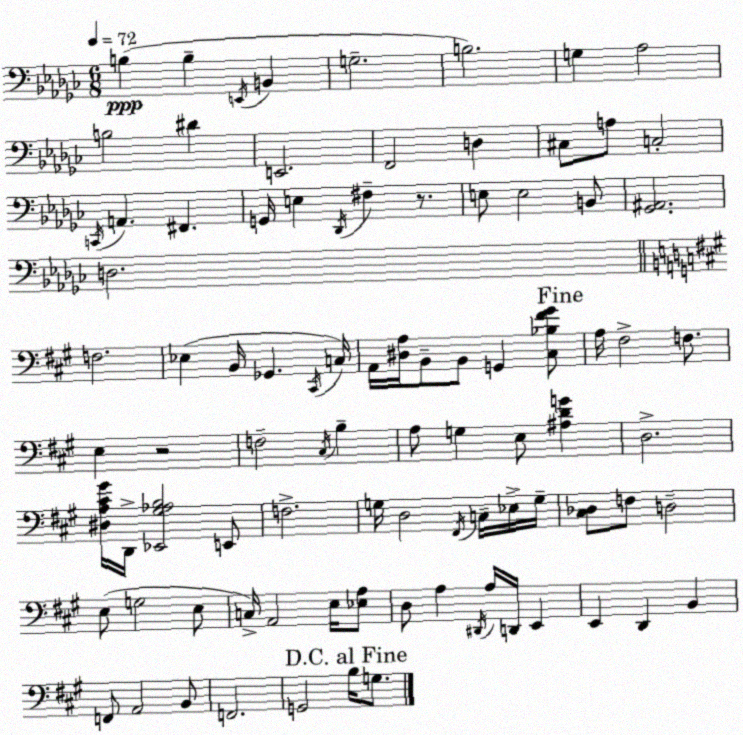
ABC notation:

X:1
T:
M:6/8
L:1/8
Q:1/4=72
K:Ebm clef=bass
(!ppp!=B,2 !tenuto!=B,2 {/=E,,/2} =B,,2 | !tenuto!=G,6 | =B,6) | =G,2 A,4 |
=B,4 ^D2 | =E,,6 | F,,4 =D,2 | ^C, =A, .=C,4 |
{/=C,,/2} =A,,3 ^F,,3 | =G,,/2 =E,2 {/D,,/2} !tenuto!^F,2 z3/2 | =E, =E,4 =B,, | [G,,^A,,]6 |
=D,6 ||
K:A clef=bass
=F,6 | (_E,2 B,,/2 _G,,3 {/C,,/2} =C,/2) | A,,/2 [^D,A,]/2 !tenuto!B,, B,, =G,,2 [C,_B,F^G] "^Fine"| A,/2 !accent!F,4 =F,3/2 |
E,2 z4 | !tenuto!=F,4 {/C,/2} !tenuto!B,2 | A, =G,2 E, [^A,D=G]2 | !accent!D,6 |
[^D,A,CG]/2 !accent!=D,,/2 [_E,,G,_A,B,]4 =E,, | !accent!=F,6 | =G,/2 D,4 {/F,,/2} !tenuto!=C,/2 !accent!_E,/2 !tenuto!=G,/2 | [C,_D,] =F, !tenuto!=D,4 |
(E, =G,4 E, | !accent!=C,/2) A,,4 E,/2 [_E,A,] | D, A,2 {/^D,,/2} A,/2 =D,,/2 E,,2 | E,,2 D,,2 B,,2 |
=F,, A,,4 B,, | =F,,6 | =G,,4 B,/2 =G,3/2 "^D.C. al Fine"|]